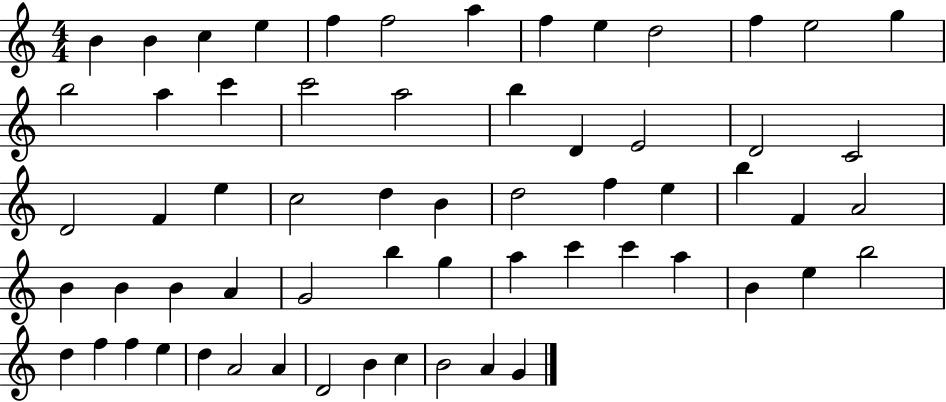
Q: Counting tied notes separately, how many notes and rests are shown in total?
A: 62